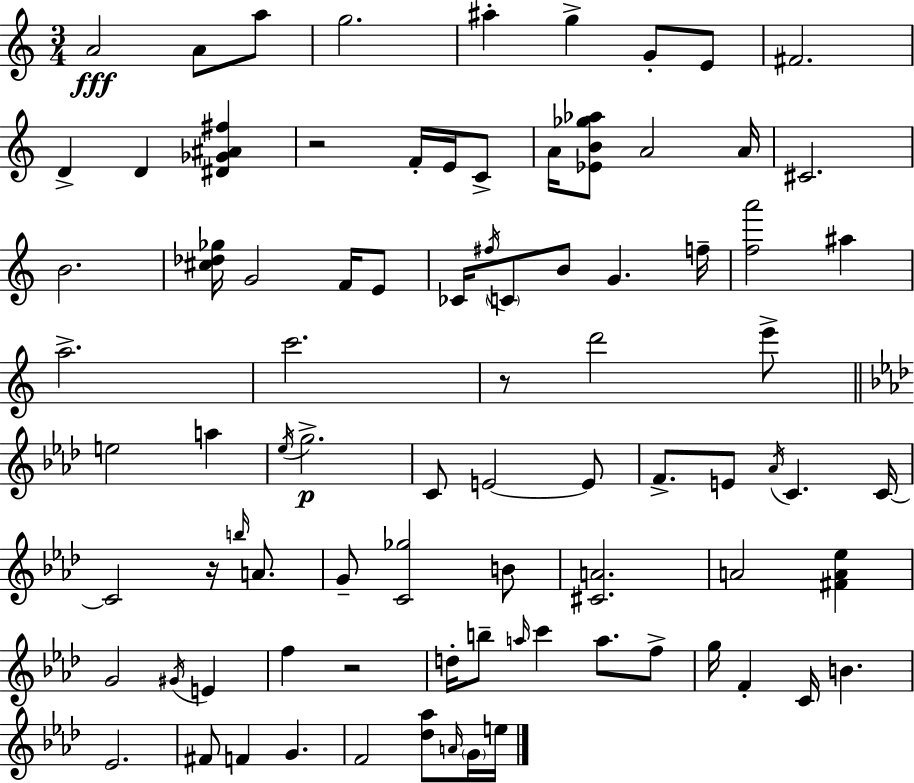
A4/h A4/e A5/e G5/h. A#5/q G5/q G4/e E4/e F#4/h. D4/q D4/q [D#4,Gb4,A#4,F#5]/q R/h F4/s E4/s C4/e A4/s [Eb4,B4,Gb5,Ab5]/e A4/h A4/s C#4/h. B4/h. [C#5,Db5,Gb5]/s G4/h F4/s E4/e Cb4/s {F#5/s} C4/e B4/e G4/q. F5/s [F5,A6]/h A#5/q A5/h. C6/h. R/e D6/h E6/e E5/h A5/q {Eb5/s} G5/h. C4/e E4/h E4/e F4/e. E4/e {Ab4/s} C4/q. C4/s C4/h R/s {B5/s} A4/e. G4/e [C4,Gb5]/h B4/e [C#4,A4]/h. A4/h [F#4,A4,Eb5]/q G4/h {G#4/s} E4/q F5/q R/h D5/s B5/e {A5/s} C6/q A5/e. F5/e G5/s F4/q C4/s B4/q. Eb4/h. F#4/e F4/q G4/q. F4/h [Db5,Ab5]/e {A4/s} G4/s E5/s